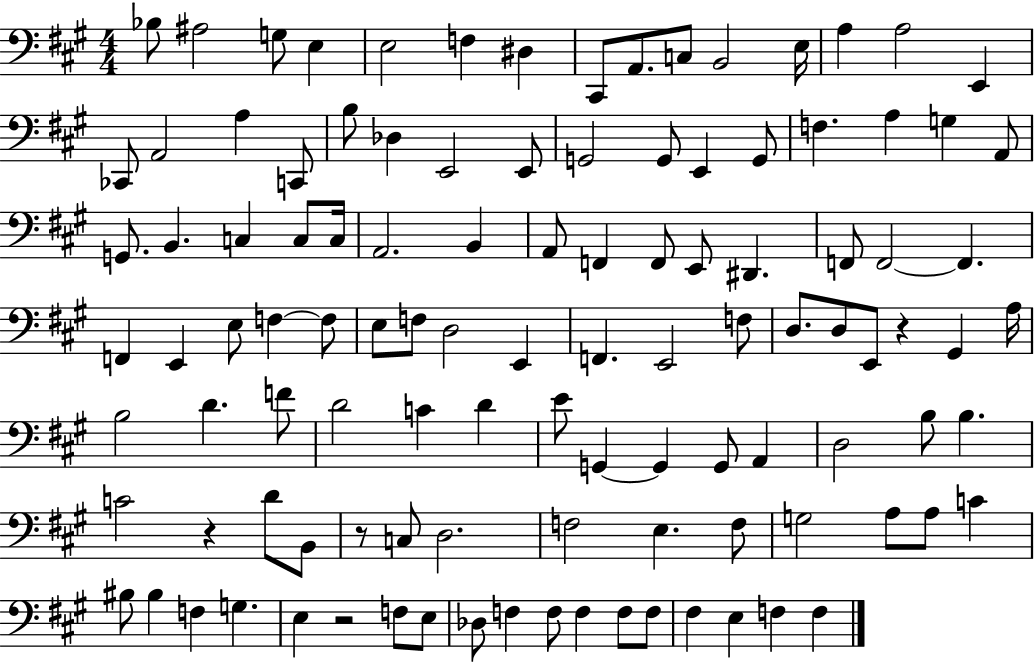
Bb3/e A#3/h G3/e E3/q E3/h F3/q D#3/q C#2/e A2/e. C3/e B2/h E3/s A3/q A3/h E2/q Cb2/e A2/h A3/q C2/e B3/e Db3/q E2/h E2/e G2/h G2/e E2/q G2/e F3/q. A3/q G3/q A2/e G2/e. B2/q. C3/q C3/e C3/s A2/h. B2/q A2/e F2/q F2/e E2/e D#2/q. F2/e F2/h F2/q. F2/q E2/q E3/e F3/q F3/e E3/e F3/e D3/h E2/q F2/q. E2/h F3/e D3/e. D3/e E2/e R/q G#2/q A3/s B3/h D4/q. F4/e D4/h C4/q D4/q E4/e G2/q G2/q G2/e A2/q D3/h B3/e B3/q. C4/h R/q D4/e B2/e R/e C3/e D3/h. F3/h E3/q. F3/e G3/h A3/e A3/e C4/q B#3/e B#3/q F3/q G3/q. E3/q R/h F3/e E3/e Db3/e F3/q F3/e F3/q F3/e F3/e F#3/q E3/q F3/q F3/q